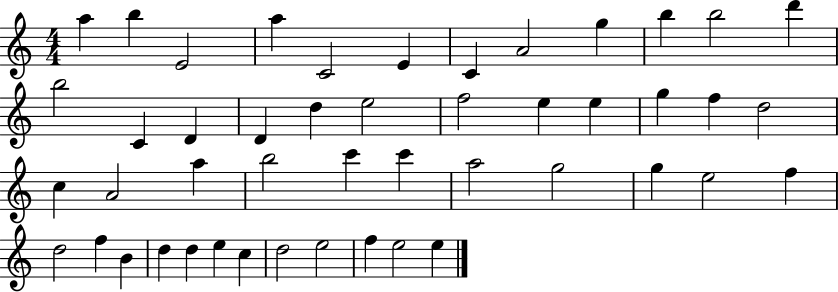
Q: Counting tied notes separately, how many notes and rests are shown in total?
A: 47